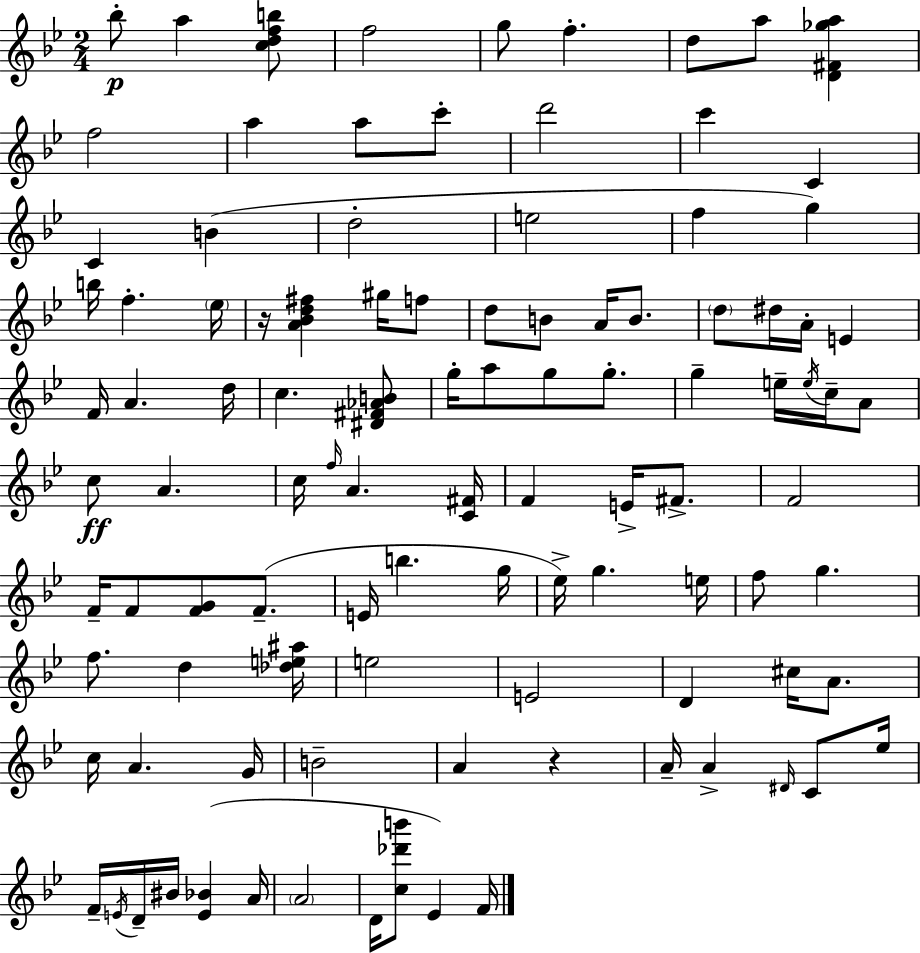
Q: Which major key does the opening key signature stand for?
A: Bb major